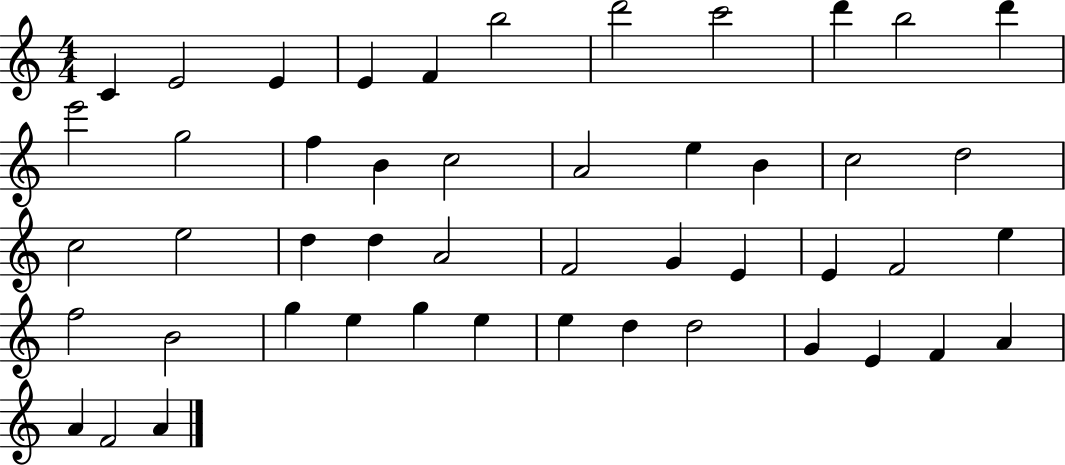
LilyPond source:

{
  \clef treble
  \numericTimeSignature
  \time 4/4
  \key c \major
  c'4 e'2 e'4 | e'4 f'4 b''2 | d'''2 c'''2 | d'''4 b''2 d'''4 | \break e'''2 g''2 | f''4 b'4 c''2 | a'2 e''4 b'4 | c''2 d''2 | \break c''2 e''2 | d''4 d''4 a'2 | f'2 g'4 e'4 | e'4 f'2 e''4 | \break f''2 b'2 | g''4 e''4 g''4 e''4 | e''4 d''4 d''2 | g'4 e'4 f'4 a'4 | \break a'4 f'2 a'4 | \bar "|."
}